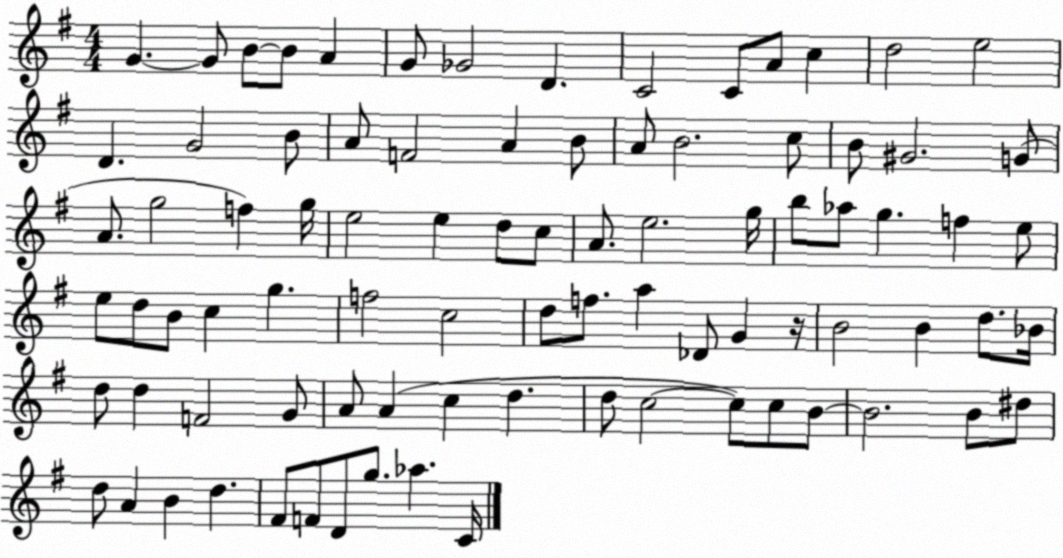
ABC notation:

X:1
T:
M:4/4
L:1/8
K:G
G3- G B- B A2 | G _G4 D3 | C4 C A c2 | d4 e4 |
D3 G4 B | A =F4 A2 B | A B6 c | B ^G6 (=G |
A3/2 g4 =f2) g/2 | e4 e2 d c | A3/2 e6 g/2 | b _a g3 =f2 e |
e d B c2 g3 | =f4 c4 | d =f3/2 a2 _D G2 z/2 | B4 B2 d3/2 _B/2 |
d d2 =F4 G | A (A2 c2 d3 | d c4- c) c B- | B6 B ^d |
d A2 B2 d3 | F =F D g3/2 _a3 C/2 |]